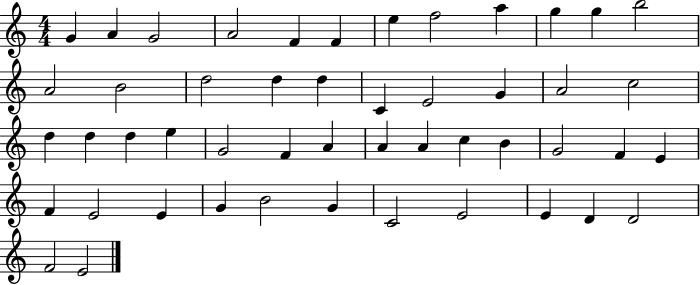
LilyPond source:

{
  \clef treble
  \numericTimeSignature
  \time 4/4
  \key c \major
  g'4 a'4 g'2 | a'2 f'4 f'4 | e''4 f''2 a''4 | g''4 g''4 b''2 | \break a'2 b'2 | d''2 d''4 d''4 | c'4 e'2 g'4 | a'2 c''2 | \break d''4 d''4 d''4 e''4 | g'2 f'4 a'4 | a'4 a'4 c''4 b'4 | g'2 f'4 e'4 | \break f'4 e'2 e'4 | g'4 b'2 g'4 | c'2 e'2 | e'4 d'4 d'2 | \break f'2 e'2 | \bar "|."
}